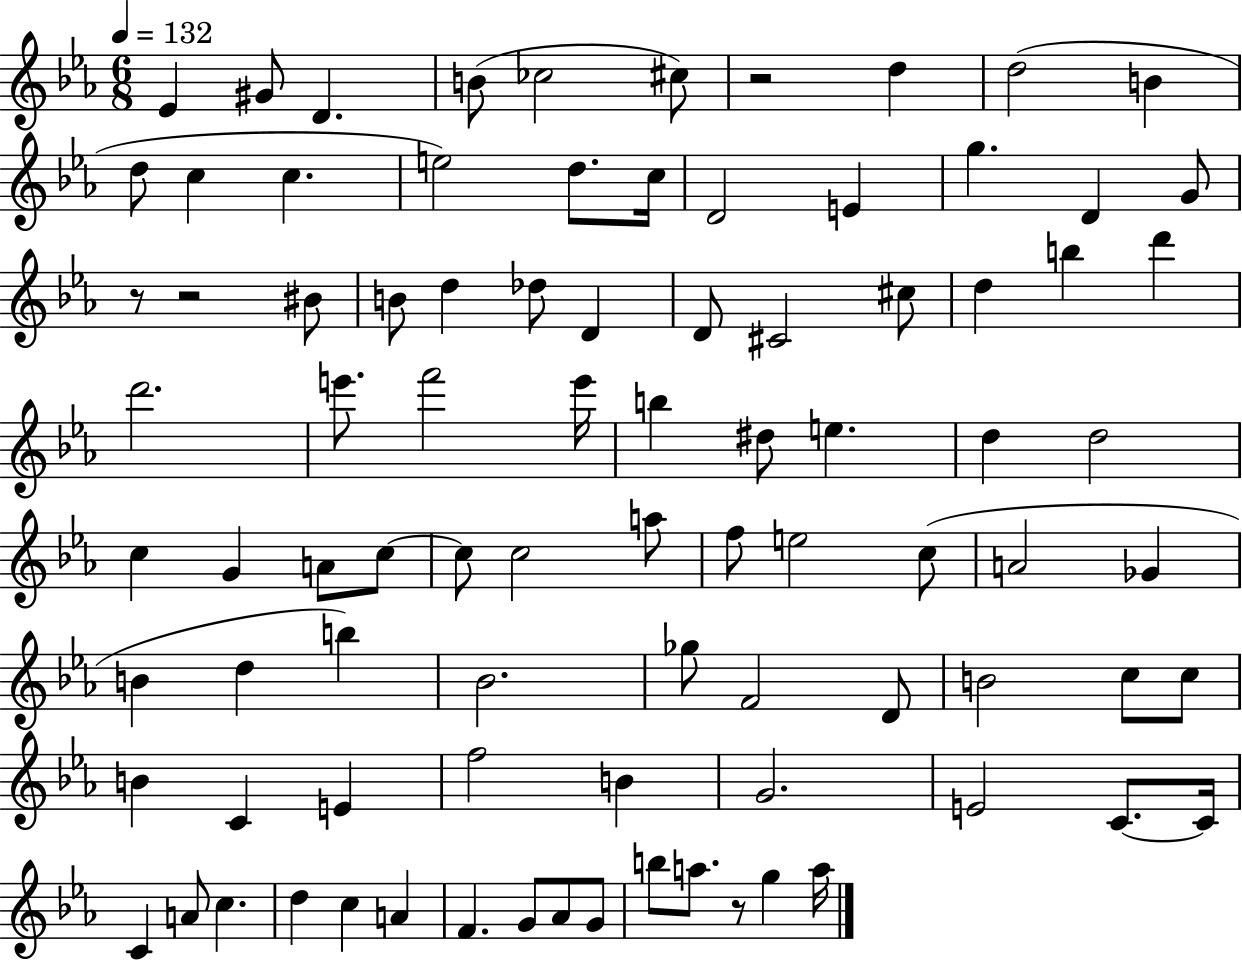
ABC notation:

X:1
T:
M:6/8
L:1/8
Q:1/4=132
K:Eb
E2 ^G D3 | (=B _c4 ^c) | z4 d2 | (d4 =B2 |
d c2 c3 | =e4) d3/2 c/2 | D4 =E2 | g3 D2 G |
z z4 ^B | =B d2 _d =D2 | D ^C4 ^c | d2 =b2 d'2 |
d'6 | =e'3/2 f'4 =e'/2 | =b2 ^d =e3 | d2 d4 |
c2 G2 =A c- | c c4 =a | f =e4 (c | =A4 _G2 |
=B2 d2 =b2) | B6 | _g F4 D | =B4 c c |
=B2 C2 =E2 | f4 =B2 | G6 | =E4 C3/2- C/2 |
C2 =A c3 | d2 c2 =A2 | F3 G A G | =b =a3/2 z g2 =a/2 |]